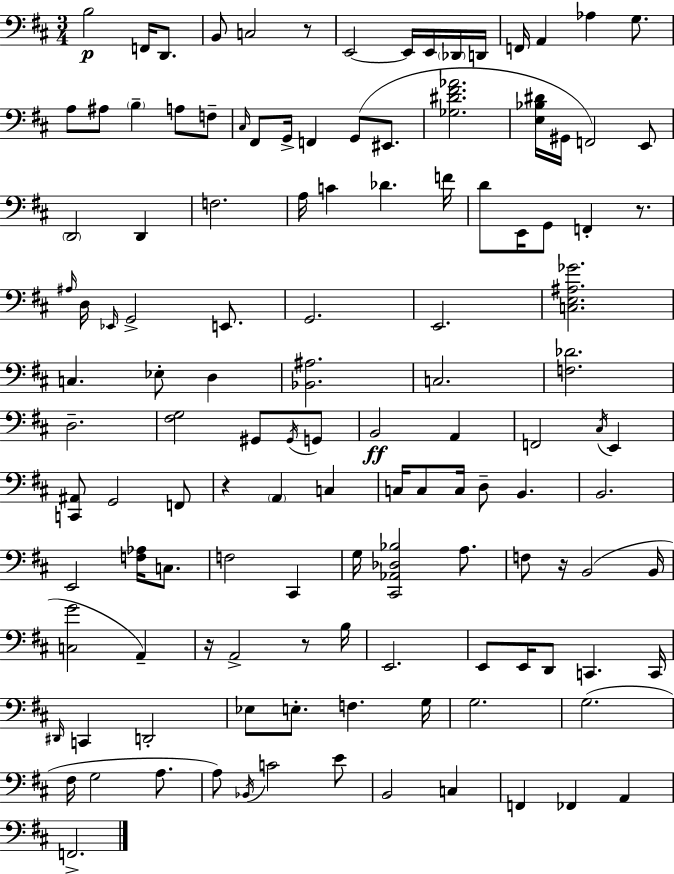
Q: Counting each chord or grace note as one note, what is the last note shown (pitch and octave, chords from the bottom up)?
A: F2